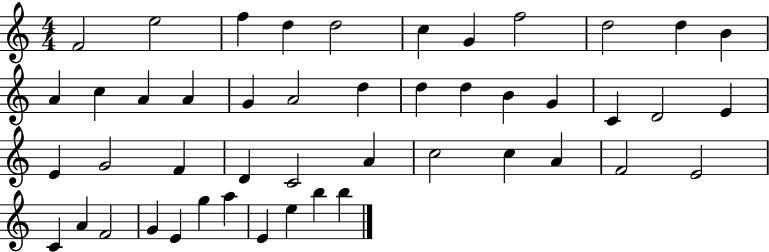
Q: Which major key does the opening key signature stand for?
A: C major